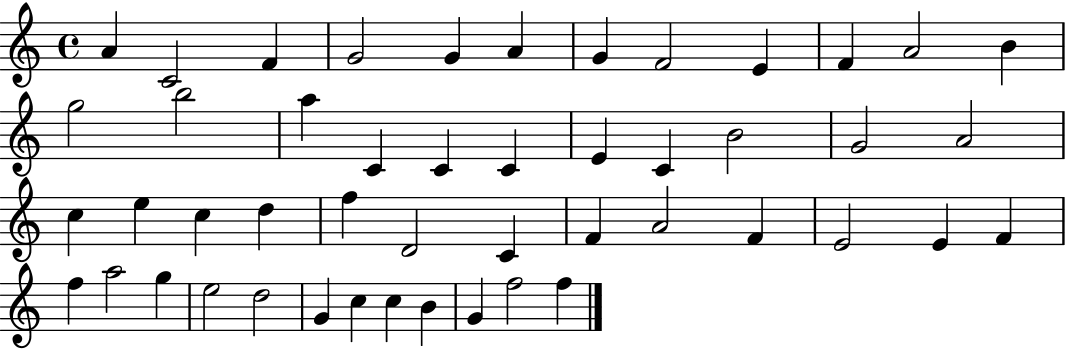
X:1
T:
M:C
L:1/8
K:C
A2 C4 F2 | G4 G2 A2 | G2 F4 E2 | F2 A4 B2 |
g4 b4 | a2 C2 C2 C2 | E2 C2 B4 | G4 A4 |
c2 e2 c2 d2 | f2 D4 C2 | F2 A4 F2 | E4 E2 F2 |
f2 a4 g2 | e4 d4 | G2 c2 c2 B2 | G2 f4 f2 |]